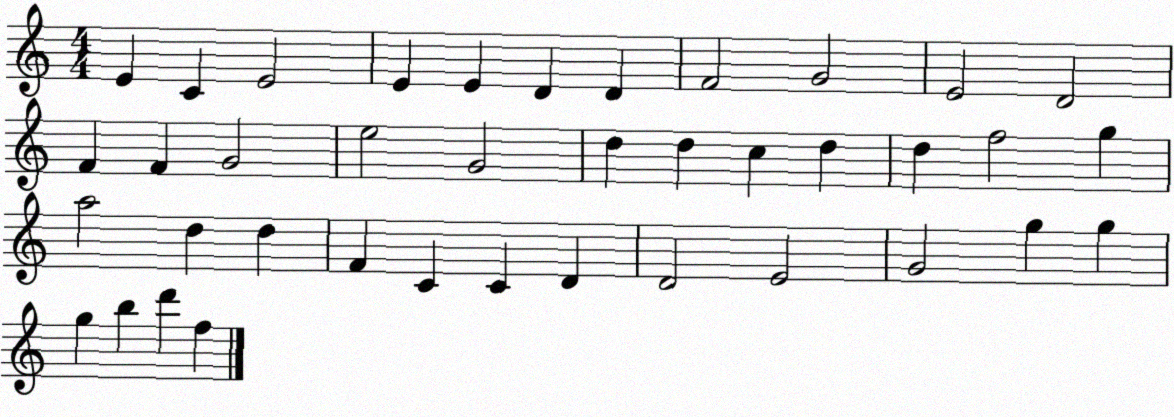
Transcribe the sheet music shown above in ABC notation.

X:1
T:
M:4/4
L:1/8
K:C
E2 C2 E4 | E2 E2 D2 D2 | F4 G4 | E4 D4 |
F2 F2 G4 | e4 G4 | d2 d2 c2 d2 | d2 f4 g2 |
a4 d2 d2 | F2 C2 C2 D2 | D4 E4 | G4 g2 g2 |
g2 b2 d'2 f2 |]